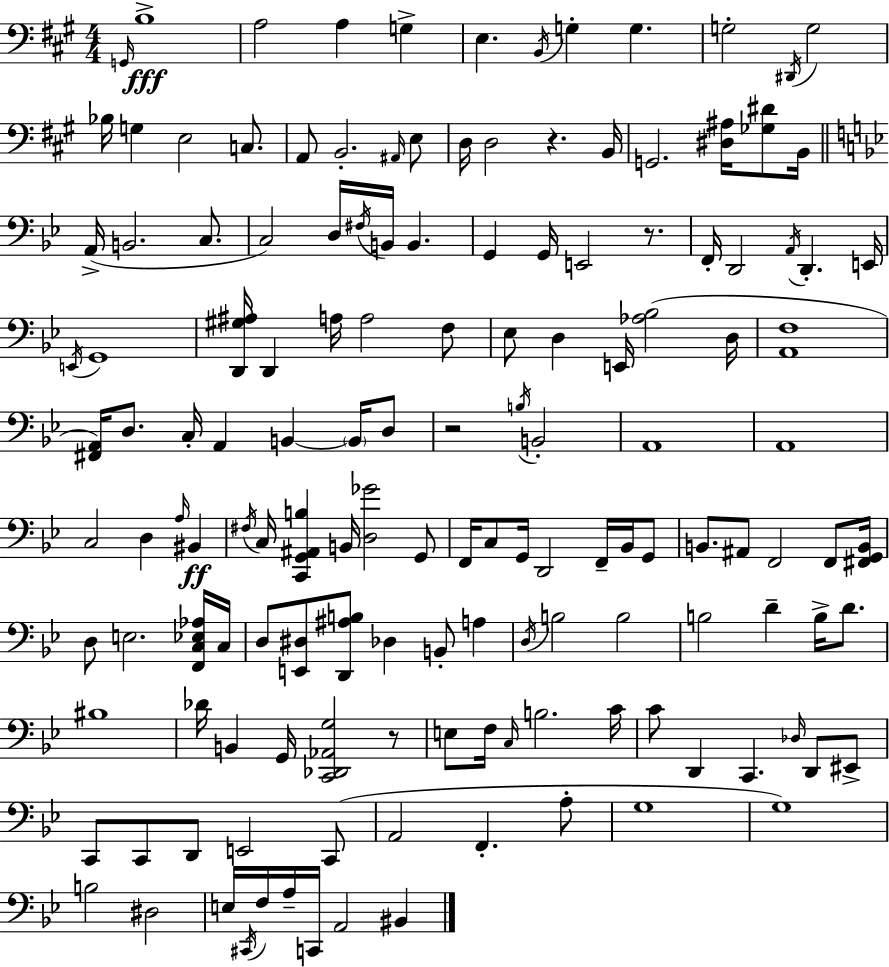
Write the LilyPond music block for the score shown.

{
  \clef bass
  \numericTimeSignature
  \time 4/4
  \key a \major
  \grace { g,16 }\fff b1-> | a2 a4 g4-> | e4. \acciaccatura { b,16 } g4-. g4. | g2-. \acciaccatura { dis,16 } g2 | \break bes16 g4 e2 c8. | a,8 b,2.-. \grace { ais,16 } e8 | d16 d2 r4. b,16 | g,2. <dis ais>16 <ges dis'>8 b,16 | \break \bar "||" \break \key bes \major a,16->( b,2. c8. | c2) d16 \acciaccatura { fis16 } b,16 b,4. | g,4 g,16 e,2 r8. | f,16-. d,2 \acciaccatura { a,16 } d,4.-. e,16 | \break \acciaccatura { e,16 } g,1 | <d, gis ais>16 d,4 a16 a2 f8 | ees8 d4 e,16 <aes bes>2( d16 | <a, f>1 | \break <fis, a,>16) d8. c16-. a,4 b,4~ \parenthesize b,16 d8 | r2 \acciaccatura { b16 } b,2-. | a,1 | a,1 | \break c2 d4 \grace { a16 }\ff bis,4 | \acciaccatura { fis16 } c16 <c, g, ais, b>4 b,16 <d ges'>2 g,8 | f,16 c8 g,16 d,2 f,16-- bes,16 g,8 | b,8. ais,8 f,2 f,8 <fis, g, b,>16 | \break d8 e2. <f, c ees aes>16 c16 | d8 <e, dis>8 <d, ais b>8 des4 b,8-. a4 | \acciaccatura { d16 } b2 b2 | b2 d'4-- b16-> d'8. | \break bis1 | des'16 b,4 g,16 <c, des, aes, g>2 r8 | e8 f16 \grace { c16 } b2. c'16 | c'8 d,4 c,4. \grace { des16 } d,8 eis,8-> | \break c,8 c,8 d,8 e,2 c,8( | a,2 f,4.-. a8-. | g1 | g1) | \break b2 dis2 | e16 \acciaccatura { cis,16 } f16 a16-- c,16 a,2 bis,4 | \bar "|."
}